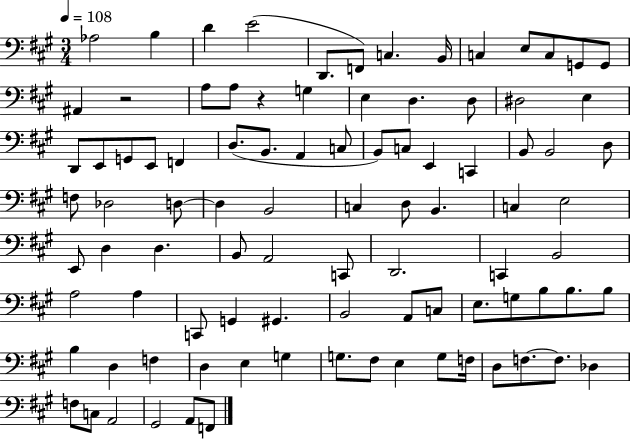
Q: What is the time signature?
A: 3/4